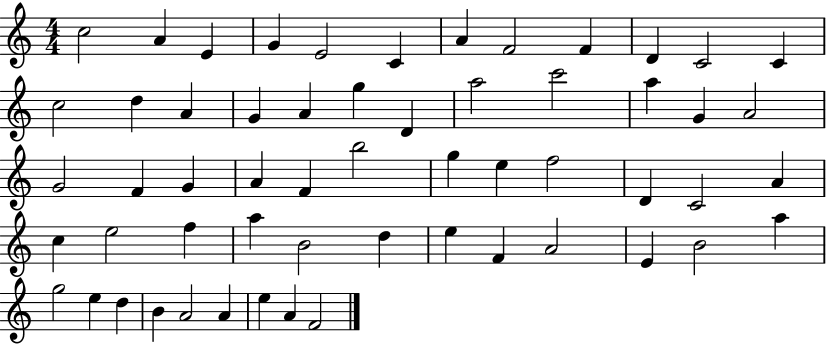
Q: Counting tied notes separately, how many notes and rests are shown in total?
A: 57